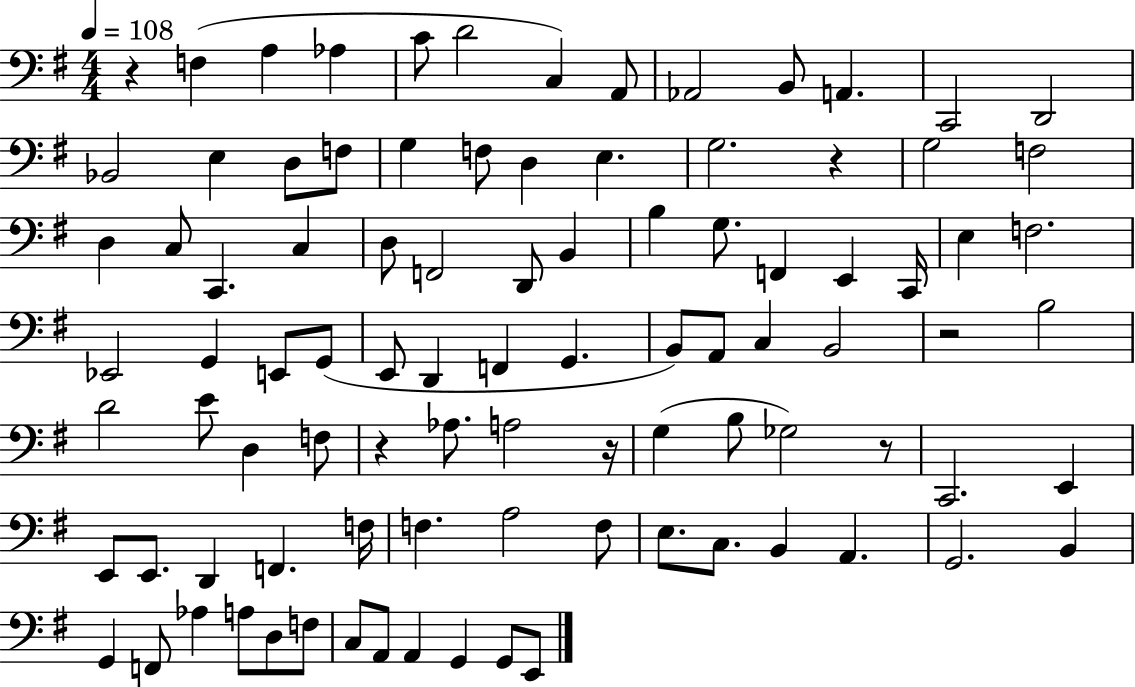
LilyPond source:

{
  \clef bass
  \numericTimeSignature
  \time 4/4
  \key g \major
  \tempo 4 = 108
  r4 f4( a4 aes4 | c'8 d'2 c4) a,8 | aes,2 b,8 a,4. | c,2 d,2 | \break bes,2 e4 d8 f8 | g4 f8 d4 e4. | g2. r4 | g2 f2 | \break d4 c8 c,4. c4 | d8 f,2 d,8 b,4 | b4 g8. f,4 e,4 c,16 | e4 f2. | \break ees,2 g,4 e,8 g,8( | e,8 d,4 f,4 g,4. | b,8) a,8 c4 b,2 | r2 b2 | \break d'2 e'8 d4 f8 | r4 aes8. a2 r16 | g4( b8 ges2) r8 | c,2. e,4 | \break e,8 e,8. d,4 f,4. f16 | f4. a2 f8 | e8. c8. b,4 a,4. | g,2. b,4 | \break g,4 f,8 aes4 a8 d8 f8 | c8 a,8 a,4 g,4 g,8 e,8 | \bar "|."
}